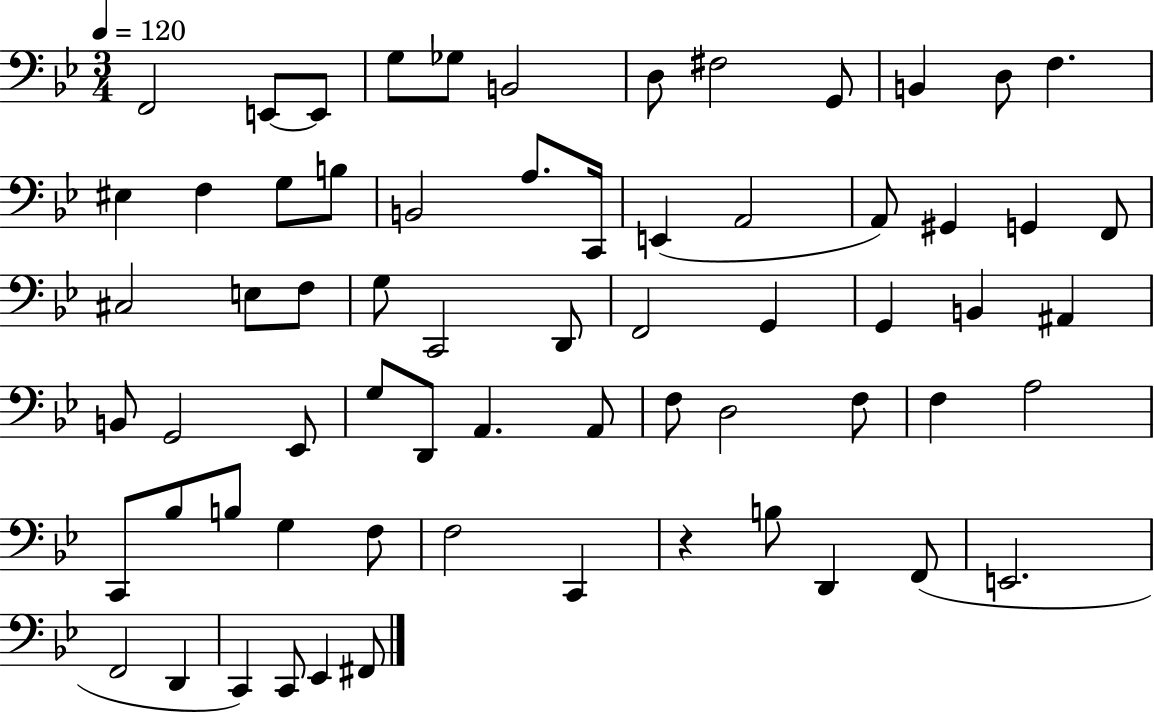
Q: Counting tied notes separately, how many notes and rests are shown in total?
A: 66